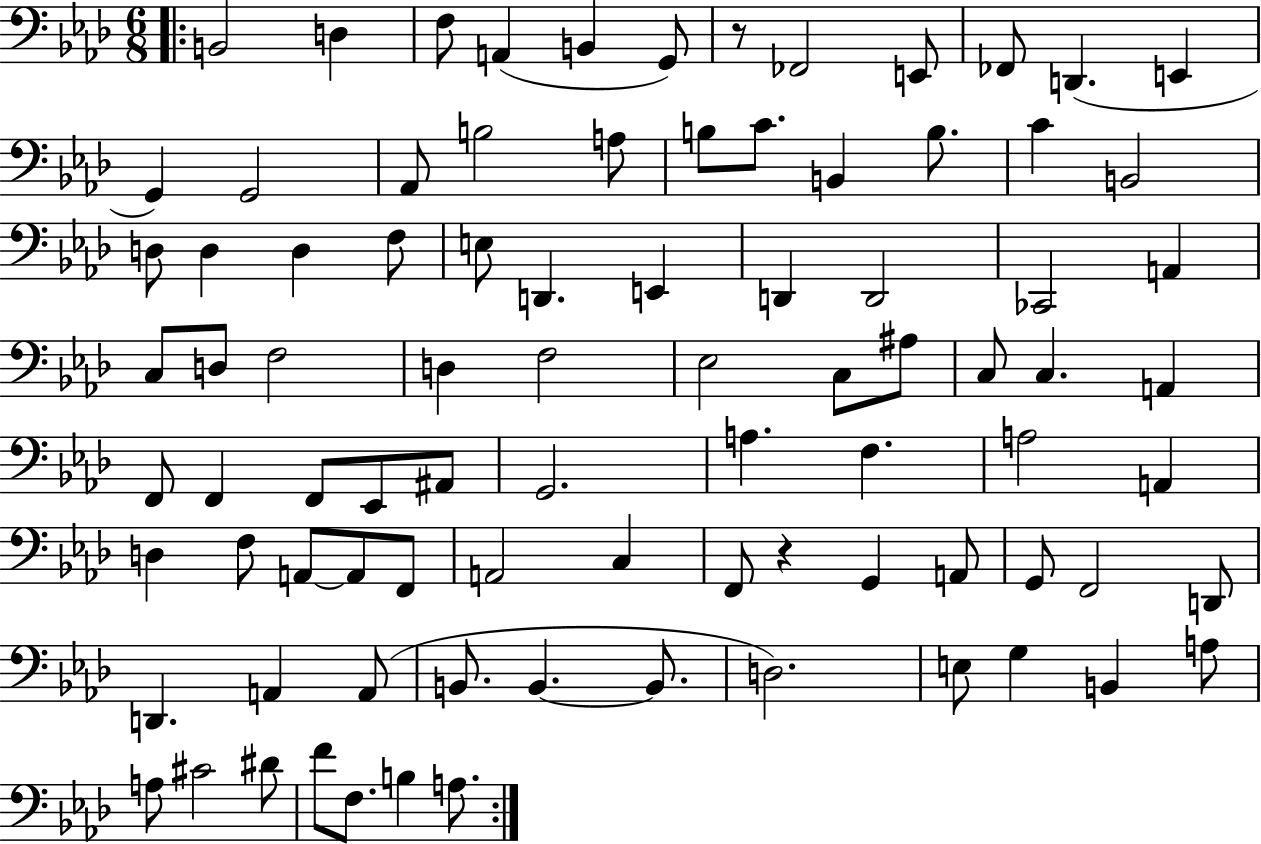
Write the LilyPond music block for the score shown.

{
  \clef bass
  \numericTimeSignature
  \time 6/8
  \key aes \major
  \repeat volta 2 { \bar ".|:" b,2 d4 | f8 a,4( b,4 g,8) | r8 fes,2 e,8 | fes,8 d,4.( e,4 | \break g,4) g,2 | aes,8 b2 a8 | b8 c'8. b,4 b8. | c'4 b,2 | \break d8 d4 d4 f8 | e8 d,4. e,4 | d,4 d,2 | ces,2 a,4 | \break c8 d8 f2 | d4 f2 | ees2 c8 ais8 | c8 c4. a,4 | \break f,8 f,4 f,8 ees,8 ais,8 | g,2. | a4. f4. | a2 a,4 | \break d4 f8 a,8~ a,8 f,8 | a,2 c4 | f,8 r4 g,4 a,8 | g,8 f,2 d,8 | \break d,4. a,4 a,8( | b,8. b,4.~ b,8. | d2.) | e8 g4 b,4 a8 | \break a8 cis'2 dis'8 | f'8 f8. b4 a8. | }
}